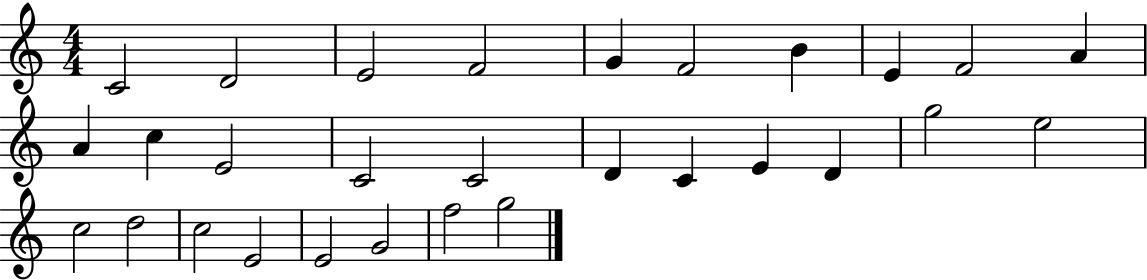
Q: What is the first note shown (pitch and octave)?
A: C4